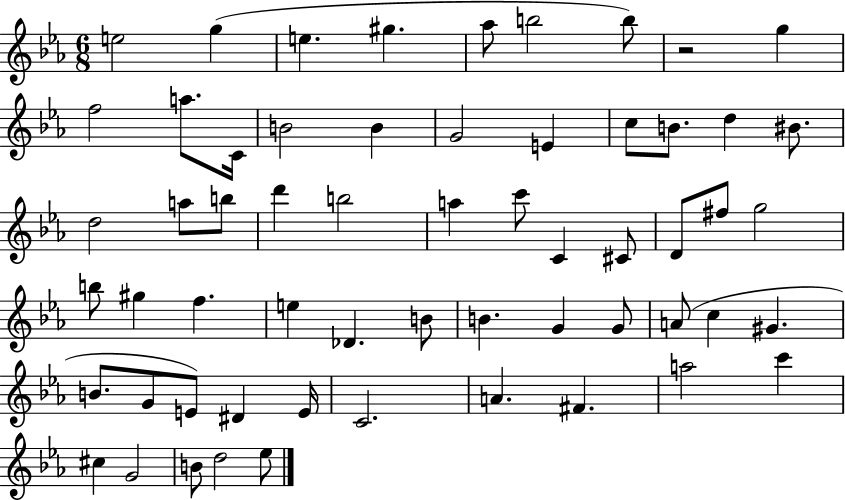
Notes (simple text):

E5/h G5/q E5/q. G#5/q. Ab5/e B5/h B5/e R/h G5/q F5/h A5/e. C4/s B4/h B4/q G4/h E4/q C5/e B4/e. D5/q B#4/e. D5/h A5/e B5/e D6/q B5/h A5/q C6/e C4/q C#4/e D4/e F#5/e G5/h B5/e G#5/q F5/q. E5/q Db4/q. B4/e B4/q. G4/q G4/e A4/e C5/q G#4/q. B4/e. G4/e E4/e D#4/q E4/s C4/h. A4/q. F#4/q. A5/h C6/q C#5/q G4/h B4/e D5/h Eb5/e